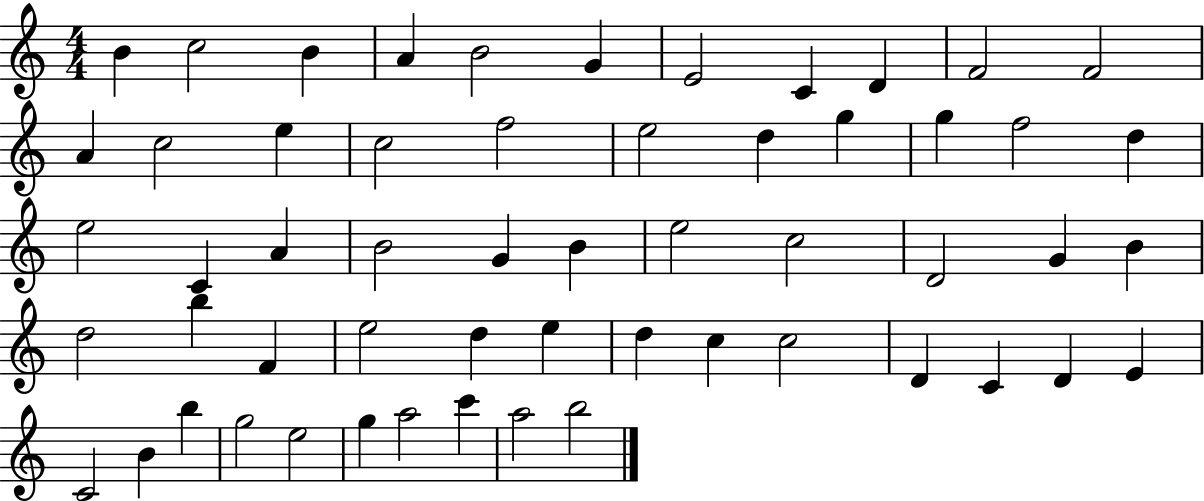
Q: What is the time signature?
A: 4/4